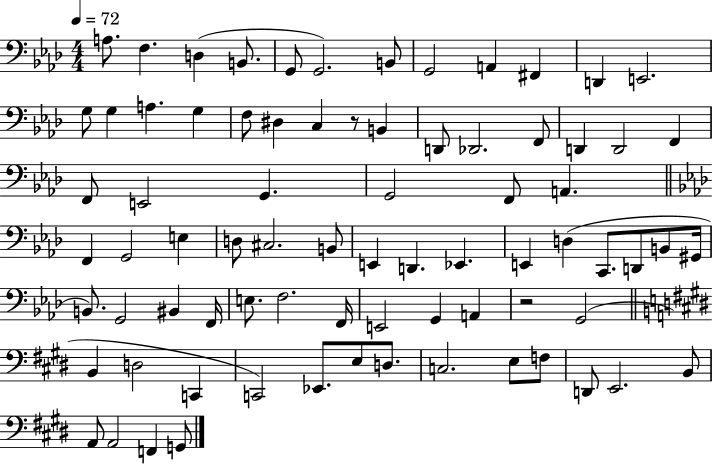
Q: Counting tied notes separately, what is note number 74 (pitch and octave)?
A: F2